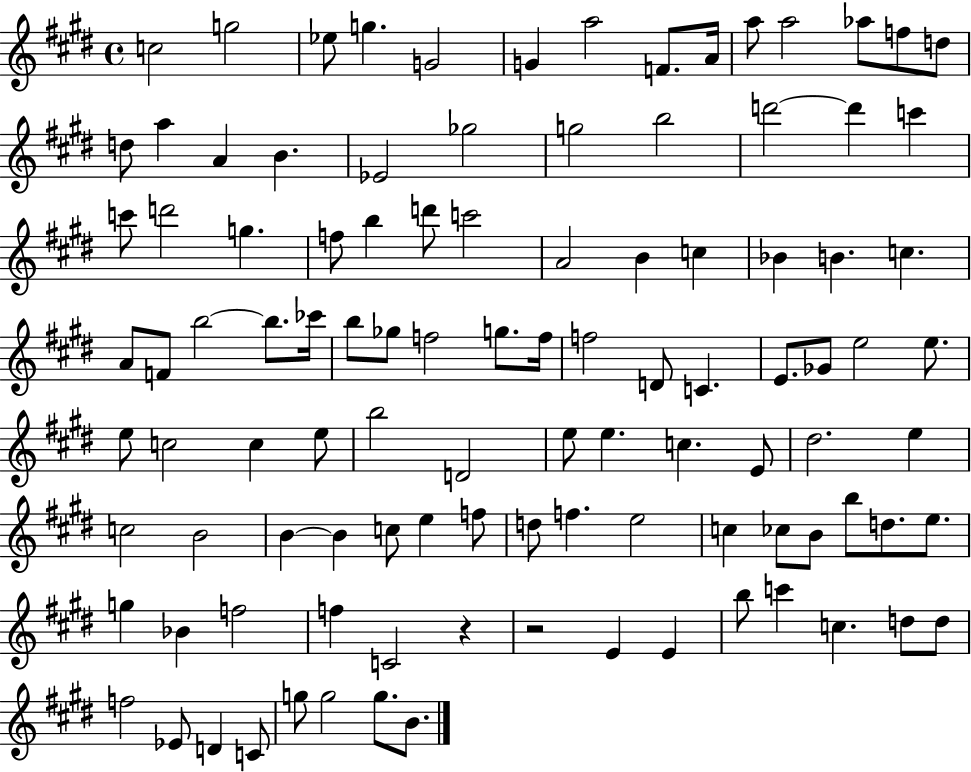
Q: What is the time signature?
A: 4/4